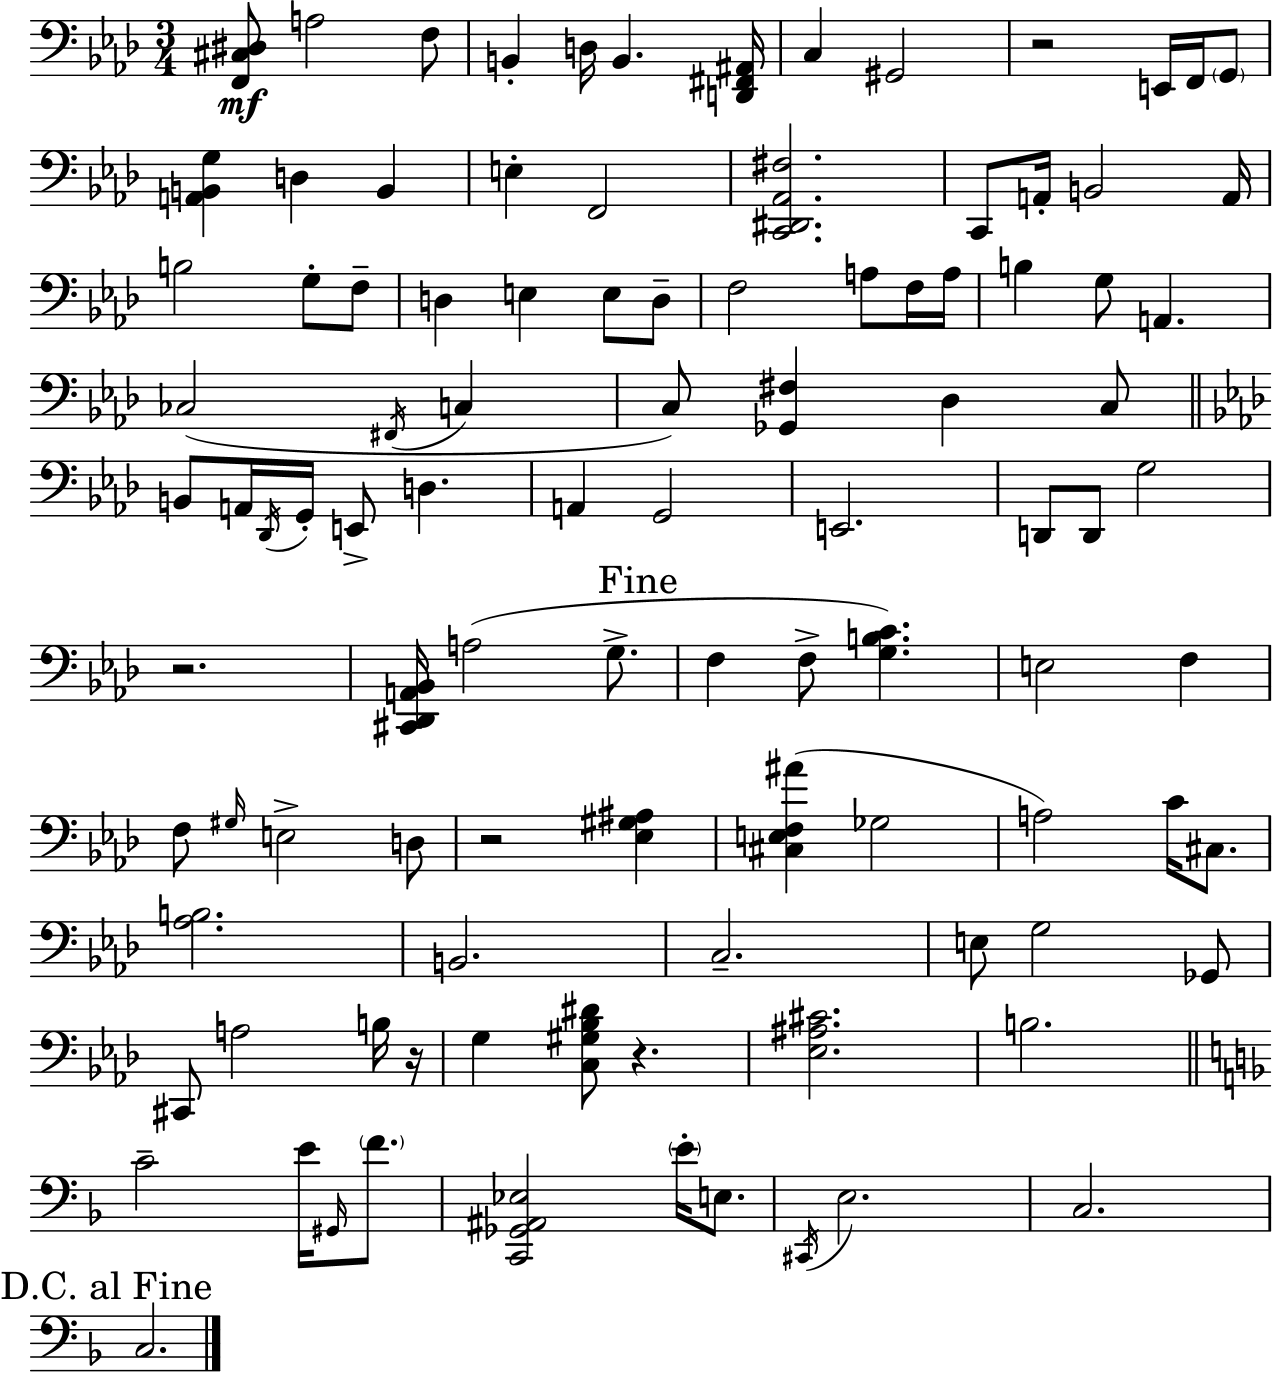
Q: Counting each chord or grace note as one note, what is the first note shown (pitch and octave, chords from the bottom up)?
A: [F2,C#3,D#3]